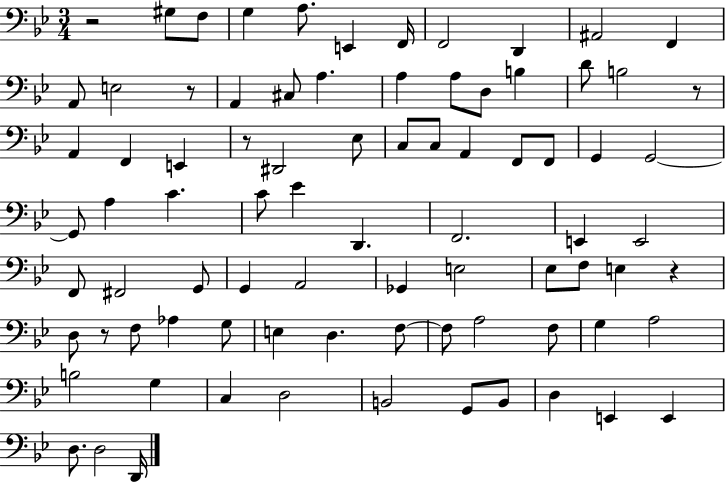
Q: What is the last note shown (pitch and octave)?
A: D2